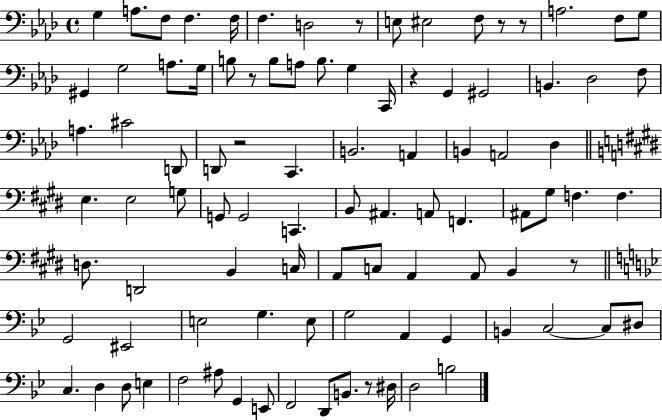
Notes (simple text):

G3/q A3/e. F3/e F3/q. F3/s F3/q. D3/h R/e E3/e E#3/h F3/e R/e R/e A3/h. F3/e G3/e G#2/q G3/h A3/e. G3/s B3/e R/e B3/e A3/e B3/e. G3/q C2/s R/q G2/q G#2/h B2/q. Db3/h F3/e A3/q. C#4/h D2/e D2/e R/h C2/q. B2/h. A2/q B2/q A2/h Db3/q E3/q. E3/h G3/e G2/e G2/h C2/q. B2/e A#2/q. A2/e F2/q. A#2/e G#3/e F3/q. F3/q. D3/e. D2/h B2/q C3/s A2/e C3/e A2/q A2/e B2/q R/e G2/h E#2/h E3/h G3/q. E3/e G3/h A2/q G2/q B2/q C3/h C3/e D#3/e C3/q. D3/q D3/e E3/q F3/h A#3/e G2/q E2/e F2/h D2/e B2/e. R/e D#3/s D3/h B3/h